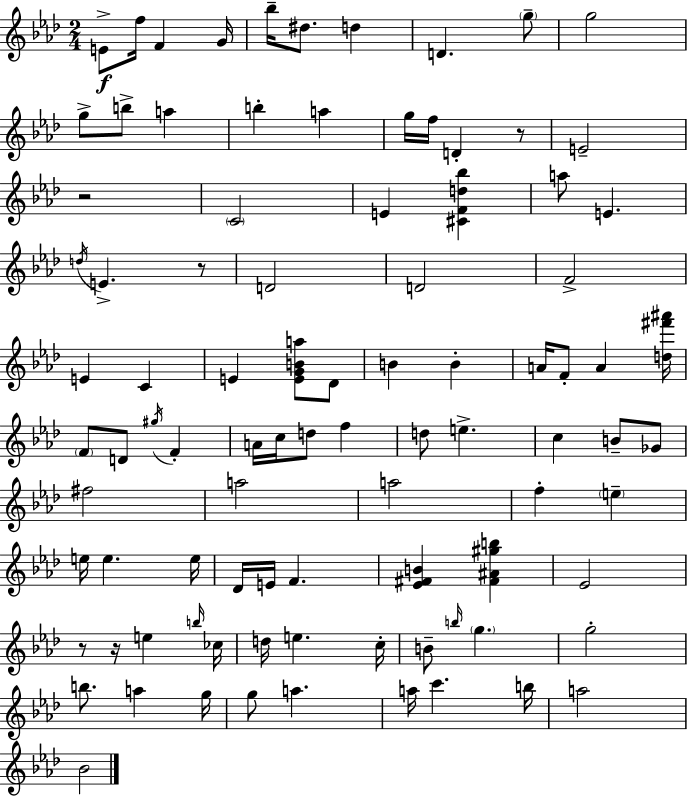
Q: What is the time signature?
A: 2/4